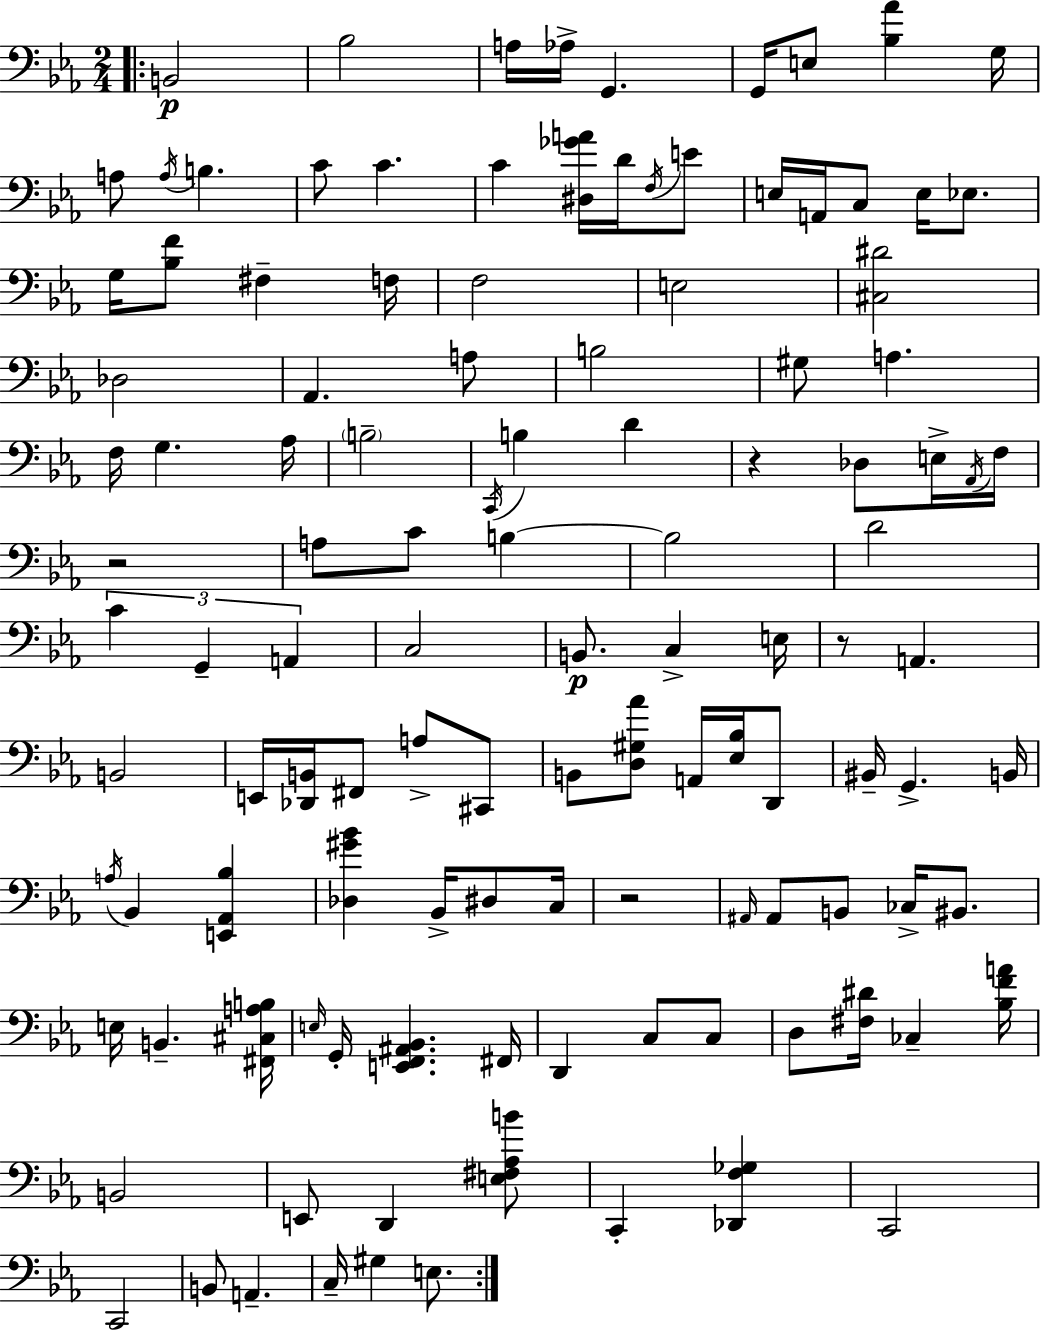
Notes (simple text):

B2/h Bb3/h A3/s Ab3/s G2/q. G2/s E3/e [Bb3,Ab4]/q G3/s A3/e {A3/s} B3/q. C4/e C4/q. C4/q [D#3,Gb4,A4]/s D4/s {F3/s} E4/e E3/s A2/s C3/e E3/s Eb3/e. G3/s [Bb3,F4]/e F#3/q F3/s F3/h E3/h [C#3,D#4]/h Db3/h Ab2/q. A3/e B3/h G#3/e A3/q. F3/s G3/q. Ab3/s B3/h {C2/s} B3/q D4/q R/q Db3/e E3/s {Ab2/s} F3/s R/h A3/e C4/e B3/q B3/h D4/h 3(C4/q G2/q A2/q) C3/h B2/e. C3/q E3/s R/e A2/q. B2/h E2/s [Db2,B2]/s F#2/e A3/e C#2/e B2/e [D3,G#3,Ab4]/e A2/s [Eb3,Bb3]/s D2/e B#2/s G2/q. B2/s {A3/s} Bb2/q [E2,Ab2,Bb3]/q [Db3,G#4,Bb4]/q Bb2/s D#3/e C3/s R/h {A#2/s} A#2/e B2/e Cb3/s B#2/e. E3/s B2/q. [F#2,C#3,A3,B3]/s {E3/s} G2/s [E2,F2,A#2,Bb2]/q. F#2/s D2/q C3/e C3/e D3/e [F#3,D#4]/s Cb3/q [Bb3,F4,A4]/s B2/h E2/e D2/q [E3,F#3,Ab3,B4]/e C2/q [Db2,F3,Gb3]/q C2/h C2/h B2/e A2/q. C3/s G#3/q E3/e.